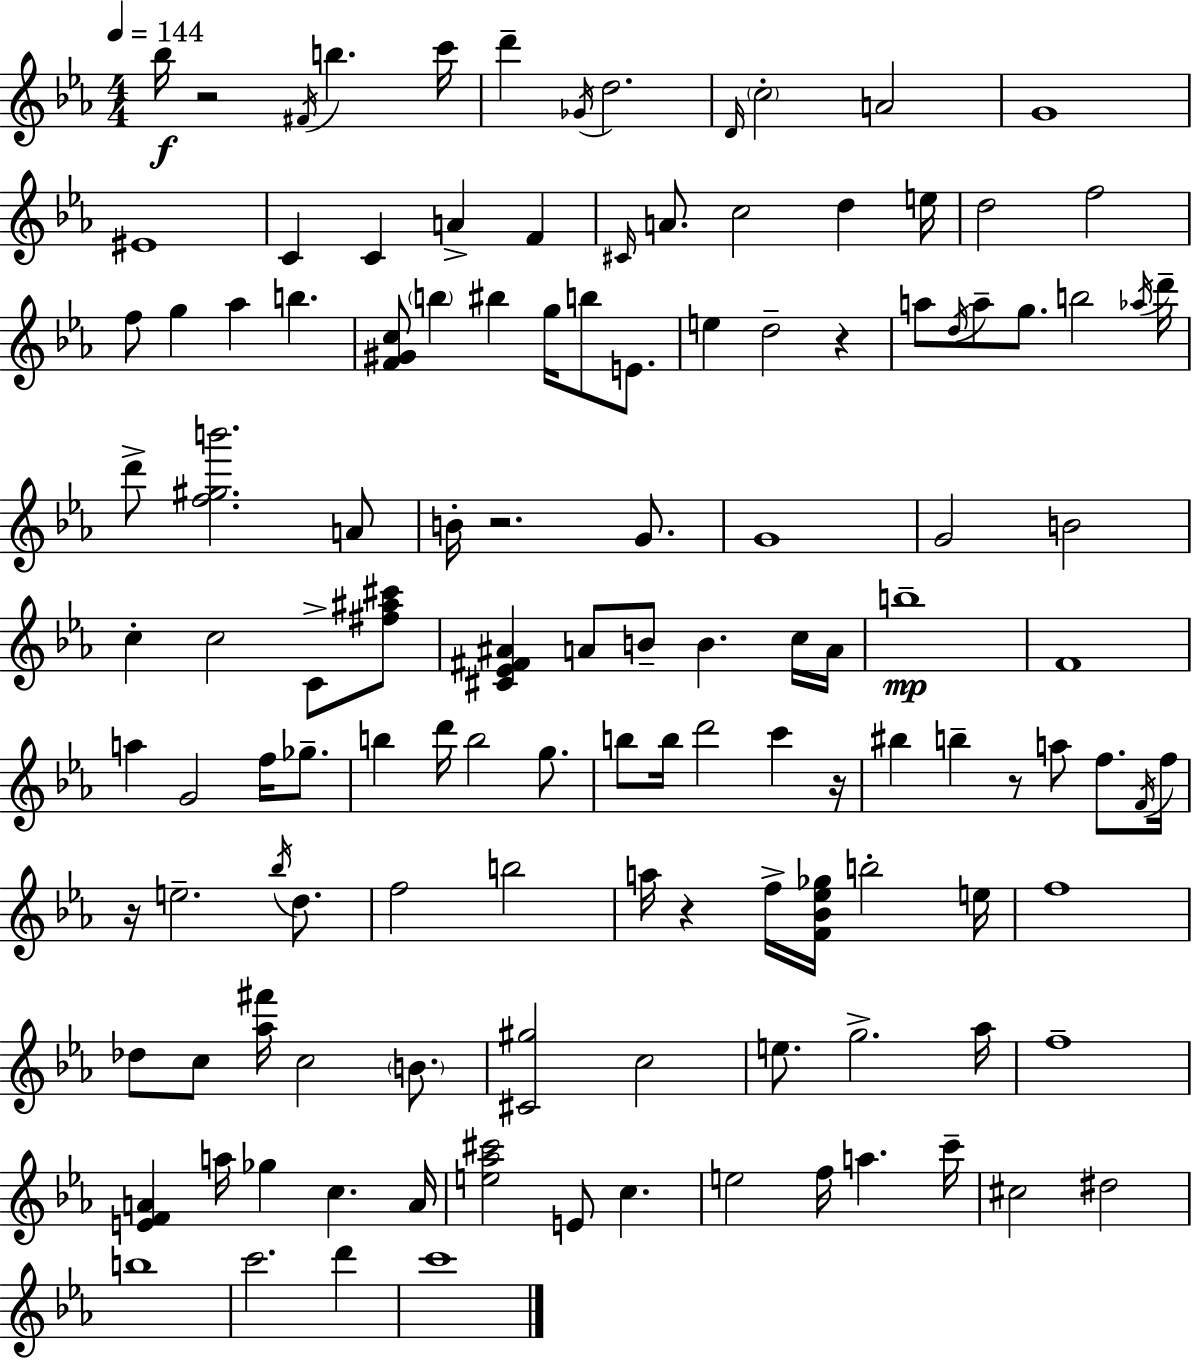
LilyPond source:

{
  \clef treble
  \numericTimeSignature
  \time 4/4
  \key ees \major
  \tempo 4 = 144
  bes''16\f r2 \acciaccatura { fis'16 } b''4. c'''16 | d'''4-- \acciaccatura { ges'16 } d''2. | \grace { d'16 } \parenthesize c''2-. a'2 | g'1 | \break eis'1 | c'4 c'4 a'4-> f'4 | \grace { cis'16 } a'8. c''2 d''4 e''16 | d''2 f''2 | \break f''8 g''4 aes''4 b''4. | <f' gis' c''>8 \parenthesize b''4 bis''4 g''16 b''8 e'8. | e''4 d''2-- r4 | a''8 \acciaccatura { d''16 } a''8-- g''8. b''2 \acciaccatura { aes''16 } d'''16-- | \break d'''8-> <f'' gis'' b'''>2. a'8 | b'16-. r2. g'8. | g'1 | g'2 b'2 | \break c''4-. c''2 c'8-> <fis'' ais'' cis'''>8 | <cis' ees' fis' ais'>4 a'8 b'8-- b'4. c''16 a'16 | b''1--\mp | f'1 | \break a''4 g'2 f''16 ges''8.-- | b''4 d'''16 b''2 g''8. | b''8 b''16 d'''2 c'''4 r16 | bis''4 b''4-- r8 a''8 f''8. \acciaccatura { f'16 } f''16 | \break r16 e''2.-- \acciaccatura { bes''16 } d''8. | f''2 b''2 | a''16 r4 f''16-> <f' bes' ees'' ges''>16 b''2-. e''16 | f''1 | \break des''8 c''8 <aes'' fis'''>16 c''2 \parenthesize b'8. | <cis' gis''>2 c''2 | e''8. g''2.-> aes''16 | f''1-- | \break <e' f' a'>4 a''16 ges''4 c''4. a'16 | <e'' aes'' cis'''>2 e'8 c''4. | e''2 f''16 a''4. c'''16-- | cis''2 dis''2 | \break b''1 | c'''2. d'''4 | c'''1 | \bar "|."
}